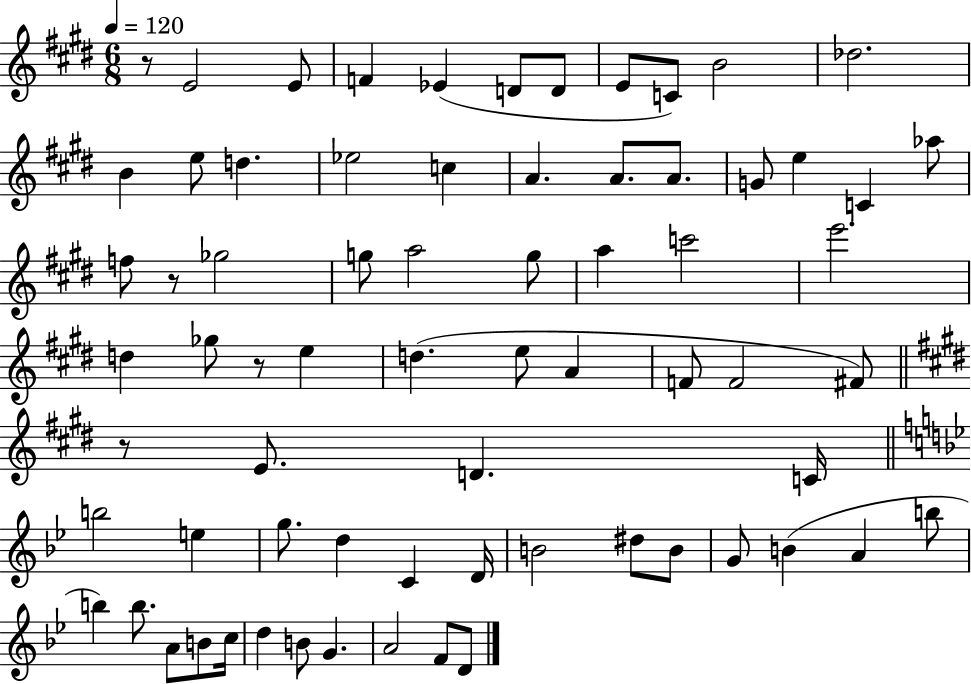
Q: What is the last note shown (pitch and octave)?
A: D4